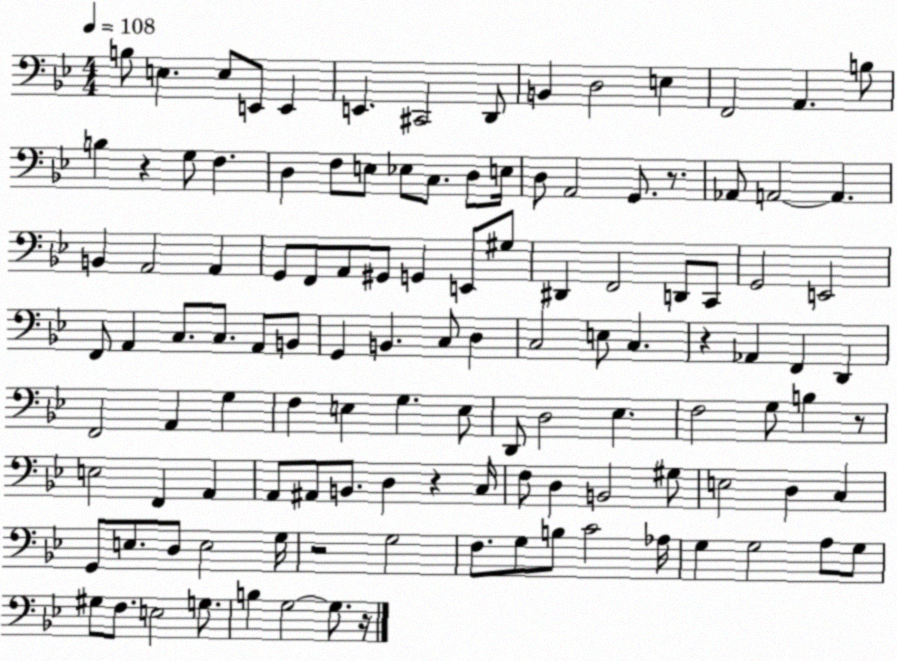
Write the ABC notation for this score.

X:1
T:
M:4/4
L:1/8
Q:1/4=108
K:Bb clef=bass
=B, =E,3 =E, =E,, =E,,2 | =E,,3 ^C,,4 D,, | =B,,2 D,4 =E,2 | F,,4 A,,3 =B, |
=B,2 z2 G, F,3 | D,2 F, =E, _E, C,3/2 D, =E,/2 | D, A,,4 G,,3/2 z3/2 | _A,, =A,,4- =A,,3 |
=B,,2 A,,4 A,,2 | G,, F,, A,, ^G,, =G,,2 =E,, ^G, | ^D,,2 F,,4 =D,, C,, | G,,4 =E,,4 |
F,, A,,2 C,3/2 C,3/2 A,, =B,, | G,,2 =B,,3 C, D,2 | C,4 =E, C,3 | z2 _A,,2 F,,2 D,,2 |
F,,4 A,,2 G,2 | F,2 =E,2 G,3 =E, | D,, D,4 E,3 | F,4 G, =B,2 z |
=E,4 F,,2 A,,2 | A,, ^A,, =B,,3/2 D,2 z2 C,/2 | F, D,2 =B,,4 ^G, | =E,4 D,2 C,2 |
G,, =E,3/2 D, =E,4 G,/2 | z4 G,4 | F,3/2 G, =B, C4 _A,/2 | G,2 G,4 A, G, |
^G, F,3/2 =E,4 =G,3/2 | =B,2 G,4- G,3/2 z/2 |]